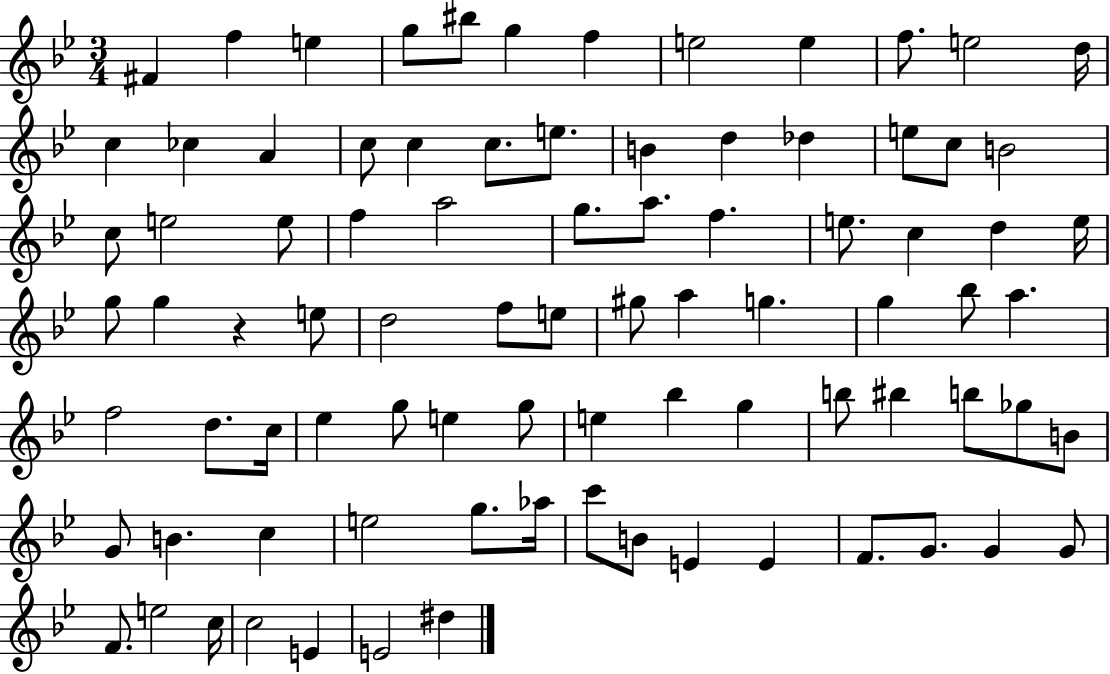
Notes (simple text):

F#4/q F5/q E5/q G5/e B#5/e G5/q F5/q E5/h E5/q F5/e. E5/h D5/s C5/q Cb5/q A4/q C5/e C5/q C5/e. E5/e. B4/q D5/q Db5/q E5/e C5/e B4/h C5/e E5/h E5/e F5/q A5/h G5/e. A5/e. F5/q. E5/e. C5/q D5/q E5/s G5/e G5/q R/q E5/e D5/h F5/e E5/e G#5/e A5/q G5/q. G5/q Bb5/e A5/q. F5/h D5/e. C5/s Eb5/q G5/e E5/q G5/e E5/q Bb5/q G5/q B5/e B#5/q B5/e Gb5/e B4/e G4/e B4/q. C5/q E5/h G5/e. Ab5/s C6/e B4/e E4/q E4/q F4/e. G4/e. G4/q G4/e F4/e. E5/h C5/s C5/h E4/q E4/h D#5/q